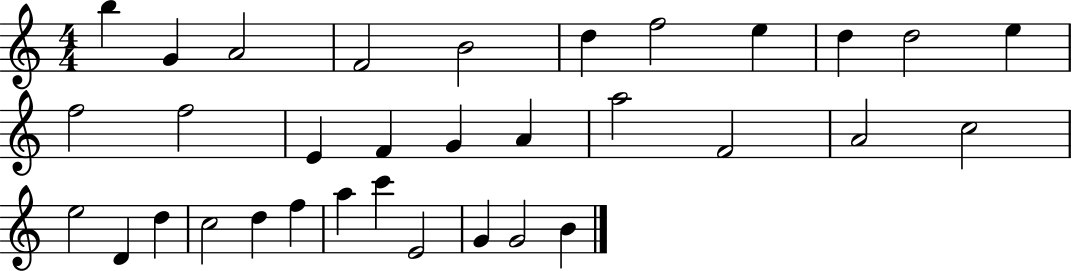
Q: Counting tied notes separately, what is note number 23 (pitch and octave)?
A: D4